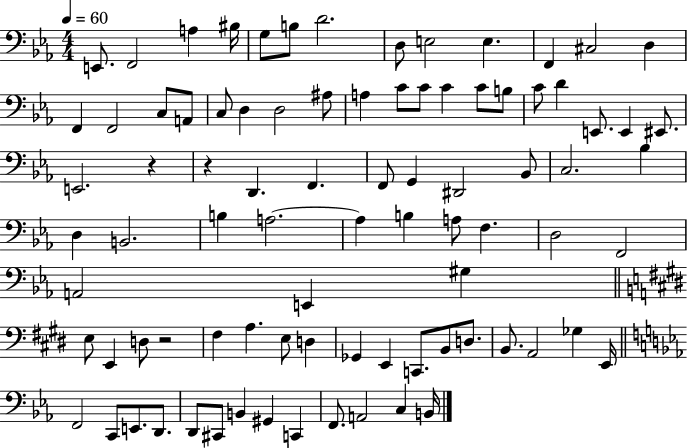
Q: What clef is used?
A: bass